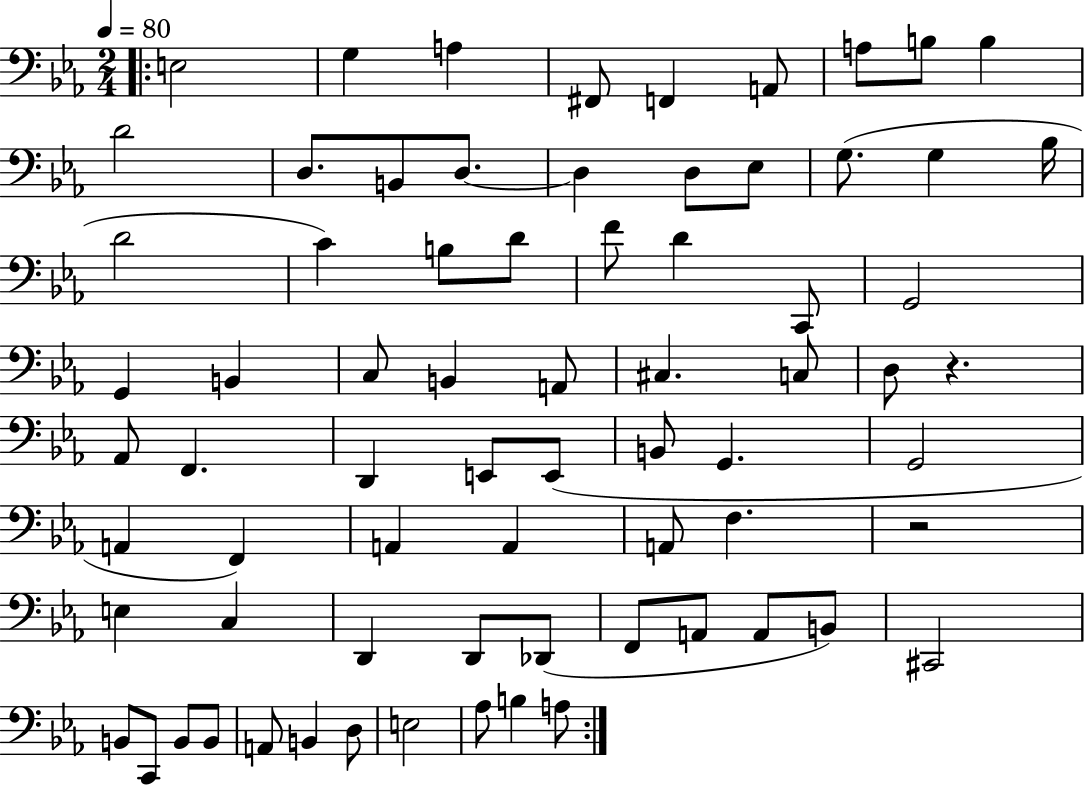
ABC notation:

X:1
T:
M:2/4
L:1/8
Q:1/4=80
K:Eb clef=bass
|: =E,4 | G,2 =A,2 | ^F,, =F,,2 =A,, | =A, =B, =B,2 |
D4 | D,3/2 =B,, D,3/2- | D,2 D, E, | (G,3/2 G,2 B,/2 |
D4 | C2) =B, D | F D2 C,, | G,,4 |
G,,2 =B,,2 | C, =B,,2 =A,, | ^C,3 =C, | D, z3 |
A,, F,,3 | D,,2 =E,, (=E,, | =B,, G,,3 | G,,4 |
=A,,2 F,,2) | =A,,2 =A,,2 | =A,, F,3 | z4 |
=E,2 C,2 | D,,2 D,, (_D,, | F,, =A,, =A,, =B,,) | ^C,,4 |
=B,, C,, =B,, =B,, | =A,, =B,,2 D, | =E,4 | A, =B,2 =A, :|